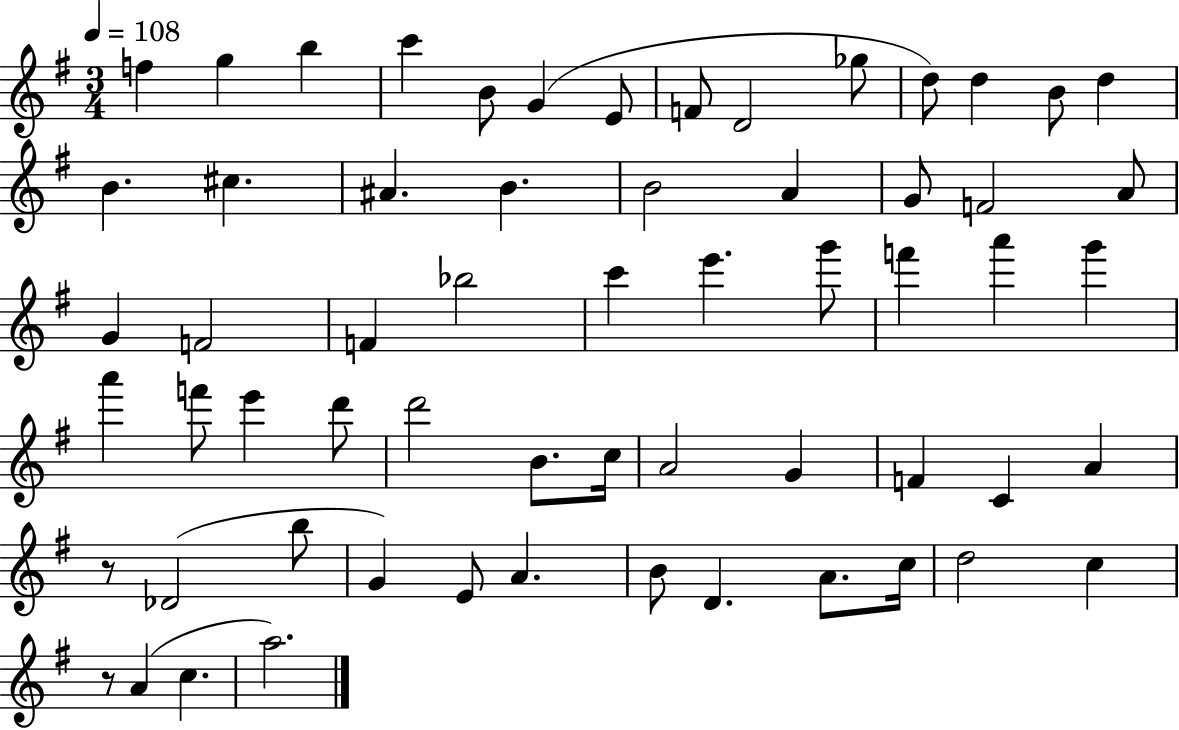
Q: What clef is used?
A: treble